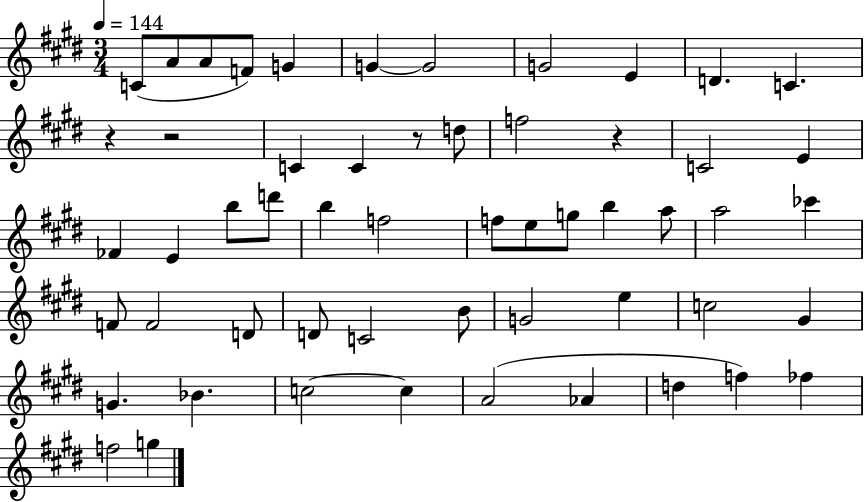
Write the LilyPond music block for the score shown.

{
  \clef treble
  \numericTimeSignature
  \time 3/4
  \key e \major
  \tempo 4 = 144
  c'8( a'8 a'8 f'8) g'4 | g'4~ g'2 | g'2 e'4 | d'4. c'4. | \break r4 r2 | c'4 c'4 r8 d''8 | f''2 r4 | c'2 e'4 | \break fes'4 e'4 b''8 d'''8 | b''4 f''2 | f''8 e''8 g''8 b''4 a''8 | a''2 ces'''4 | \break f'8 f'2 d'8 | d'8 c'2 b'8 | g'2 e''4 | c''2 gis'4 | \break g'4. bes'4. | c''2~ c''4 | a'2( aes'4 | d''4 f''4) fes''4 | \break f''2 g''4 | \bar "|."
}